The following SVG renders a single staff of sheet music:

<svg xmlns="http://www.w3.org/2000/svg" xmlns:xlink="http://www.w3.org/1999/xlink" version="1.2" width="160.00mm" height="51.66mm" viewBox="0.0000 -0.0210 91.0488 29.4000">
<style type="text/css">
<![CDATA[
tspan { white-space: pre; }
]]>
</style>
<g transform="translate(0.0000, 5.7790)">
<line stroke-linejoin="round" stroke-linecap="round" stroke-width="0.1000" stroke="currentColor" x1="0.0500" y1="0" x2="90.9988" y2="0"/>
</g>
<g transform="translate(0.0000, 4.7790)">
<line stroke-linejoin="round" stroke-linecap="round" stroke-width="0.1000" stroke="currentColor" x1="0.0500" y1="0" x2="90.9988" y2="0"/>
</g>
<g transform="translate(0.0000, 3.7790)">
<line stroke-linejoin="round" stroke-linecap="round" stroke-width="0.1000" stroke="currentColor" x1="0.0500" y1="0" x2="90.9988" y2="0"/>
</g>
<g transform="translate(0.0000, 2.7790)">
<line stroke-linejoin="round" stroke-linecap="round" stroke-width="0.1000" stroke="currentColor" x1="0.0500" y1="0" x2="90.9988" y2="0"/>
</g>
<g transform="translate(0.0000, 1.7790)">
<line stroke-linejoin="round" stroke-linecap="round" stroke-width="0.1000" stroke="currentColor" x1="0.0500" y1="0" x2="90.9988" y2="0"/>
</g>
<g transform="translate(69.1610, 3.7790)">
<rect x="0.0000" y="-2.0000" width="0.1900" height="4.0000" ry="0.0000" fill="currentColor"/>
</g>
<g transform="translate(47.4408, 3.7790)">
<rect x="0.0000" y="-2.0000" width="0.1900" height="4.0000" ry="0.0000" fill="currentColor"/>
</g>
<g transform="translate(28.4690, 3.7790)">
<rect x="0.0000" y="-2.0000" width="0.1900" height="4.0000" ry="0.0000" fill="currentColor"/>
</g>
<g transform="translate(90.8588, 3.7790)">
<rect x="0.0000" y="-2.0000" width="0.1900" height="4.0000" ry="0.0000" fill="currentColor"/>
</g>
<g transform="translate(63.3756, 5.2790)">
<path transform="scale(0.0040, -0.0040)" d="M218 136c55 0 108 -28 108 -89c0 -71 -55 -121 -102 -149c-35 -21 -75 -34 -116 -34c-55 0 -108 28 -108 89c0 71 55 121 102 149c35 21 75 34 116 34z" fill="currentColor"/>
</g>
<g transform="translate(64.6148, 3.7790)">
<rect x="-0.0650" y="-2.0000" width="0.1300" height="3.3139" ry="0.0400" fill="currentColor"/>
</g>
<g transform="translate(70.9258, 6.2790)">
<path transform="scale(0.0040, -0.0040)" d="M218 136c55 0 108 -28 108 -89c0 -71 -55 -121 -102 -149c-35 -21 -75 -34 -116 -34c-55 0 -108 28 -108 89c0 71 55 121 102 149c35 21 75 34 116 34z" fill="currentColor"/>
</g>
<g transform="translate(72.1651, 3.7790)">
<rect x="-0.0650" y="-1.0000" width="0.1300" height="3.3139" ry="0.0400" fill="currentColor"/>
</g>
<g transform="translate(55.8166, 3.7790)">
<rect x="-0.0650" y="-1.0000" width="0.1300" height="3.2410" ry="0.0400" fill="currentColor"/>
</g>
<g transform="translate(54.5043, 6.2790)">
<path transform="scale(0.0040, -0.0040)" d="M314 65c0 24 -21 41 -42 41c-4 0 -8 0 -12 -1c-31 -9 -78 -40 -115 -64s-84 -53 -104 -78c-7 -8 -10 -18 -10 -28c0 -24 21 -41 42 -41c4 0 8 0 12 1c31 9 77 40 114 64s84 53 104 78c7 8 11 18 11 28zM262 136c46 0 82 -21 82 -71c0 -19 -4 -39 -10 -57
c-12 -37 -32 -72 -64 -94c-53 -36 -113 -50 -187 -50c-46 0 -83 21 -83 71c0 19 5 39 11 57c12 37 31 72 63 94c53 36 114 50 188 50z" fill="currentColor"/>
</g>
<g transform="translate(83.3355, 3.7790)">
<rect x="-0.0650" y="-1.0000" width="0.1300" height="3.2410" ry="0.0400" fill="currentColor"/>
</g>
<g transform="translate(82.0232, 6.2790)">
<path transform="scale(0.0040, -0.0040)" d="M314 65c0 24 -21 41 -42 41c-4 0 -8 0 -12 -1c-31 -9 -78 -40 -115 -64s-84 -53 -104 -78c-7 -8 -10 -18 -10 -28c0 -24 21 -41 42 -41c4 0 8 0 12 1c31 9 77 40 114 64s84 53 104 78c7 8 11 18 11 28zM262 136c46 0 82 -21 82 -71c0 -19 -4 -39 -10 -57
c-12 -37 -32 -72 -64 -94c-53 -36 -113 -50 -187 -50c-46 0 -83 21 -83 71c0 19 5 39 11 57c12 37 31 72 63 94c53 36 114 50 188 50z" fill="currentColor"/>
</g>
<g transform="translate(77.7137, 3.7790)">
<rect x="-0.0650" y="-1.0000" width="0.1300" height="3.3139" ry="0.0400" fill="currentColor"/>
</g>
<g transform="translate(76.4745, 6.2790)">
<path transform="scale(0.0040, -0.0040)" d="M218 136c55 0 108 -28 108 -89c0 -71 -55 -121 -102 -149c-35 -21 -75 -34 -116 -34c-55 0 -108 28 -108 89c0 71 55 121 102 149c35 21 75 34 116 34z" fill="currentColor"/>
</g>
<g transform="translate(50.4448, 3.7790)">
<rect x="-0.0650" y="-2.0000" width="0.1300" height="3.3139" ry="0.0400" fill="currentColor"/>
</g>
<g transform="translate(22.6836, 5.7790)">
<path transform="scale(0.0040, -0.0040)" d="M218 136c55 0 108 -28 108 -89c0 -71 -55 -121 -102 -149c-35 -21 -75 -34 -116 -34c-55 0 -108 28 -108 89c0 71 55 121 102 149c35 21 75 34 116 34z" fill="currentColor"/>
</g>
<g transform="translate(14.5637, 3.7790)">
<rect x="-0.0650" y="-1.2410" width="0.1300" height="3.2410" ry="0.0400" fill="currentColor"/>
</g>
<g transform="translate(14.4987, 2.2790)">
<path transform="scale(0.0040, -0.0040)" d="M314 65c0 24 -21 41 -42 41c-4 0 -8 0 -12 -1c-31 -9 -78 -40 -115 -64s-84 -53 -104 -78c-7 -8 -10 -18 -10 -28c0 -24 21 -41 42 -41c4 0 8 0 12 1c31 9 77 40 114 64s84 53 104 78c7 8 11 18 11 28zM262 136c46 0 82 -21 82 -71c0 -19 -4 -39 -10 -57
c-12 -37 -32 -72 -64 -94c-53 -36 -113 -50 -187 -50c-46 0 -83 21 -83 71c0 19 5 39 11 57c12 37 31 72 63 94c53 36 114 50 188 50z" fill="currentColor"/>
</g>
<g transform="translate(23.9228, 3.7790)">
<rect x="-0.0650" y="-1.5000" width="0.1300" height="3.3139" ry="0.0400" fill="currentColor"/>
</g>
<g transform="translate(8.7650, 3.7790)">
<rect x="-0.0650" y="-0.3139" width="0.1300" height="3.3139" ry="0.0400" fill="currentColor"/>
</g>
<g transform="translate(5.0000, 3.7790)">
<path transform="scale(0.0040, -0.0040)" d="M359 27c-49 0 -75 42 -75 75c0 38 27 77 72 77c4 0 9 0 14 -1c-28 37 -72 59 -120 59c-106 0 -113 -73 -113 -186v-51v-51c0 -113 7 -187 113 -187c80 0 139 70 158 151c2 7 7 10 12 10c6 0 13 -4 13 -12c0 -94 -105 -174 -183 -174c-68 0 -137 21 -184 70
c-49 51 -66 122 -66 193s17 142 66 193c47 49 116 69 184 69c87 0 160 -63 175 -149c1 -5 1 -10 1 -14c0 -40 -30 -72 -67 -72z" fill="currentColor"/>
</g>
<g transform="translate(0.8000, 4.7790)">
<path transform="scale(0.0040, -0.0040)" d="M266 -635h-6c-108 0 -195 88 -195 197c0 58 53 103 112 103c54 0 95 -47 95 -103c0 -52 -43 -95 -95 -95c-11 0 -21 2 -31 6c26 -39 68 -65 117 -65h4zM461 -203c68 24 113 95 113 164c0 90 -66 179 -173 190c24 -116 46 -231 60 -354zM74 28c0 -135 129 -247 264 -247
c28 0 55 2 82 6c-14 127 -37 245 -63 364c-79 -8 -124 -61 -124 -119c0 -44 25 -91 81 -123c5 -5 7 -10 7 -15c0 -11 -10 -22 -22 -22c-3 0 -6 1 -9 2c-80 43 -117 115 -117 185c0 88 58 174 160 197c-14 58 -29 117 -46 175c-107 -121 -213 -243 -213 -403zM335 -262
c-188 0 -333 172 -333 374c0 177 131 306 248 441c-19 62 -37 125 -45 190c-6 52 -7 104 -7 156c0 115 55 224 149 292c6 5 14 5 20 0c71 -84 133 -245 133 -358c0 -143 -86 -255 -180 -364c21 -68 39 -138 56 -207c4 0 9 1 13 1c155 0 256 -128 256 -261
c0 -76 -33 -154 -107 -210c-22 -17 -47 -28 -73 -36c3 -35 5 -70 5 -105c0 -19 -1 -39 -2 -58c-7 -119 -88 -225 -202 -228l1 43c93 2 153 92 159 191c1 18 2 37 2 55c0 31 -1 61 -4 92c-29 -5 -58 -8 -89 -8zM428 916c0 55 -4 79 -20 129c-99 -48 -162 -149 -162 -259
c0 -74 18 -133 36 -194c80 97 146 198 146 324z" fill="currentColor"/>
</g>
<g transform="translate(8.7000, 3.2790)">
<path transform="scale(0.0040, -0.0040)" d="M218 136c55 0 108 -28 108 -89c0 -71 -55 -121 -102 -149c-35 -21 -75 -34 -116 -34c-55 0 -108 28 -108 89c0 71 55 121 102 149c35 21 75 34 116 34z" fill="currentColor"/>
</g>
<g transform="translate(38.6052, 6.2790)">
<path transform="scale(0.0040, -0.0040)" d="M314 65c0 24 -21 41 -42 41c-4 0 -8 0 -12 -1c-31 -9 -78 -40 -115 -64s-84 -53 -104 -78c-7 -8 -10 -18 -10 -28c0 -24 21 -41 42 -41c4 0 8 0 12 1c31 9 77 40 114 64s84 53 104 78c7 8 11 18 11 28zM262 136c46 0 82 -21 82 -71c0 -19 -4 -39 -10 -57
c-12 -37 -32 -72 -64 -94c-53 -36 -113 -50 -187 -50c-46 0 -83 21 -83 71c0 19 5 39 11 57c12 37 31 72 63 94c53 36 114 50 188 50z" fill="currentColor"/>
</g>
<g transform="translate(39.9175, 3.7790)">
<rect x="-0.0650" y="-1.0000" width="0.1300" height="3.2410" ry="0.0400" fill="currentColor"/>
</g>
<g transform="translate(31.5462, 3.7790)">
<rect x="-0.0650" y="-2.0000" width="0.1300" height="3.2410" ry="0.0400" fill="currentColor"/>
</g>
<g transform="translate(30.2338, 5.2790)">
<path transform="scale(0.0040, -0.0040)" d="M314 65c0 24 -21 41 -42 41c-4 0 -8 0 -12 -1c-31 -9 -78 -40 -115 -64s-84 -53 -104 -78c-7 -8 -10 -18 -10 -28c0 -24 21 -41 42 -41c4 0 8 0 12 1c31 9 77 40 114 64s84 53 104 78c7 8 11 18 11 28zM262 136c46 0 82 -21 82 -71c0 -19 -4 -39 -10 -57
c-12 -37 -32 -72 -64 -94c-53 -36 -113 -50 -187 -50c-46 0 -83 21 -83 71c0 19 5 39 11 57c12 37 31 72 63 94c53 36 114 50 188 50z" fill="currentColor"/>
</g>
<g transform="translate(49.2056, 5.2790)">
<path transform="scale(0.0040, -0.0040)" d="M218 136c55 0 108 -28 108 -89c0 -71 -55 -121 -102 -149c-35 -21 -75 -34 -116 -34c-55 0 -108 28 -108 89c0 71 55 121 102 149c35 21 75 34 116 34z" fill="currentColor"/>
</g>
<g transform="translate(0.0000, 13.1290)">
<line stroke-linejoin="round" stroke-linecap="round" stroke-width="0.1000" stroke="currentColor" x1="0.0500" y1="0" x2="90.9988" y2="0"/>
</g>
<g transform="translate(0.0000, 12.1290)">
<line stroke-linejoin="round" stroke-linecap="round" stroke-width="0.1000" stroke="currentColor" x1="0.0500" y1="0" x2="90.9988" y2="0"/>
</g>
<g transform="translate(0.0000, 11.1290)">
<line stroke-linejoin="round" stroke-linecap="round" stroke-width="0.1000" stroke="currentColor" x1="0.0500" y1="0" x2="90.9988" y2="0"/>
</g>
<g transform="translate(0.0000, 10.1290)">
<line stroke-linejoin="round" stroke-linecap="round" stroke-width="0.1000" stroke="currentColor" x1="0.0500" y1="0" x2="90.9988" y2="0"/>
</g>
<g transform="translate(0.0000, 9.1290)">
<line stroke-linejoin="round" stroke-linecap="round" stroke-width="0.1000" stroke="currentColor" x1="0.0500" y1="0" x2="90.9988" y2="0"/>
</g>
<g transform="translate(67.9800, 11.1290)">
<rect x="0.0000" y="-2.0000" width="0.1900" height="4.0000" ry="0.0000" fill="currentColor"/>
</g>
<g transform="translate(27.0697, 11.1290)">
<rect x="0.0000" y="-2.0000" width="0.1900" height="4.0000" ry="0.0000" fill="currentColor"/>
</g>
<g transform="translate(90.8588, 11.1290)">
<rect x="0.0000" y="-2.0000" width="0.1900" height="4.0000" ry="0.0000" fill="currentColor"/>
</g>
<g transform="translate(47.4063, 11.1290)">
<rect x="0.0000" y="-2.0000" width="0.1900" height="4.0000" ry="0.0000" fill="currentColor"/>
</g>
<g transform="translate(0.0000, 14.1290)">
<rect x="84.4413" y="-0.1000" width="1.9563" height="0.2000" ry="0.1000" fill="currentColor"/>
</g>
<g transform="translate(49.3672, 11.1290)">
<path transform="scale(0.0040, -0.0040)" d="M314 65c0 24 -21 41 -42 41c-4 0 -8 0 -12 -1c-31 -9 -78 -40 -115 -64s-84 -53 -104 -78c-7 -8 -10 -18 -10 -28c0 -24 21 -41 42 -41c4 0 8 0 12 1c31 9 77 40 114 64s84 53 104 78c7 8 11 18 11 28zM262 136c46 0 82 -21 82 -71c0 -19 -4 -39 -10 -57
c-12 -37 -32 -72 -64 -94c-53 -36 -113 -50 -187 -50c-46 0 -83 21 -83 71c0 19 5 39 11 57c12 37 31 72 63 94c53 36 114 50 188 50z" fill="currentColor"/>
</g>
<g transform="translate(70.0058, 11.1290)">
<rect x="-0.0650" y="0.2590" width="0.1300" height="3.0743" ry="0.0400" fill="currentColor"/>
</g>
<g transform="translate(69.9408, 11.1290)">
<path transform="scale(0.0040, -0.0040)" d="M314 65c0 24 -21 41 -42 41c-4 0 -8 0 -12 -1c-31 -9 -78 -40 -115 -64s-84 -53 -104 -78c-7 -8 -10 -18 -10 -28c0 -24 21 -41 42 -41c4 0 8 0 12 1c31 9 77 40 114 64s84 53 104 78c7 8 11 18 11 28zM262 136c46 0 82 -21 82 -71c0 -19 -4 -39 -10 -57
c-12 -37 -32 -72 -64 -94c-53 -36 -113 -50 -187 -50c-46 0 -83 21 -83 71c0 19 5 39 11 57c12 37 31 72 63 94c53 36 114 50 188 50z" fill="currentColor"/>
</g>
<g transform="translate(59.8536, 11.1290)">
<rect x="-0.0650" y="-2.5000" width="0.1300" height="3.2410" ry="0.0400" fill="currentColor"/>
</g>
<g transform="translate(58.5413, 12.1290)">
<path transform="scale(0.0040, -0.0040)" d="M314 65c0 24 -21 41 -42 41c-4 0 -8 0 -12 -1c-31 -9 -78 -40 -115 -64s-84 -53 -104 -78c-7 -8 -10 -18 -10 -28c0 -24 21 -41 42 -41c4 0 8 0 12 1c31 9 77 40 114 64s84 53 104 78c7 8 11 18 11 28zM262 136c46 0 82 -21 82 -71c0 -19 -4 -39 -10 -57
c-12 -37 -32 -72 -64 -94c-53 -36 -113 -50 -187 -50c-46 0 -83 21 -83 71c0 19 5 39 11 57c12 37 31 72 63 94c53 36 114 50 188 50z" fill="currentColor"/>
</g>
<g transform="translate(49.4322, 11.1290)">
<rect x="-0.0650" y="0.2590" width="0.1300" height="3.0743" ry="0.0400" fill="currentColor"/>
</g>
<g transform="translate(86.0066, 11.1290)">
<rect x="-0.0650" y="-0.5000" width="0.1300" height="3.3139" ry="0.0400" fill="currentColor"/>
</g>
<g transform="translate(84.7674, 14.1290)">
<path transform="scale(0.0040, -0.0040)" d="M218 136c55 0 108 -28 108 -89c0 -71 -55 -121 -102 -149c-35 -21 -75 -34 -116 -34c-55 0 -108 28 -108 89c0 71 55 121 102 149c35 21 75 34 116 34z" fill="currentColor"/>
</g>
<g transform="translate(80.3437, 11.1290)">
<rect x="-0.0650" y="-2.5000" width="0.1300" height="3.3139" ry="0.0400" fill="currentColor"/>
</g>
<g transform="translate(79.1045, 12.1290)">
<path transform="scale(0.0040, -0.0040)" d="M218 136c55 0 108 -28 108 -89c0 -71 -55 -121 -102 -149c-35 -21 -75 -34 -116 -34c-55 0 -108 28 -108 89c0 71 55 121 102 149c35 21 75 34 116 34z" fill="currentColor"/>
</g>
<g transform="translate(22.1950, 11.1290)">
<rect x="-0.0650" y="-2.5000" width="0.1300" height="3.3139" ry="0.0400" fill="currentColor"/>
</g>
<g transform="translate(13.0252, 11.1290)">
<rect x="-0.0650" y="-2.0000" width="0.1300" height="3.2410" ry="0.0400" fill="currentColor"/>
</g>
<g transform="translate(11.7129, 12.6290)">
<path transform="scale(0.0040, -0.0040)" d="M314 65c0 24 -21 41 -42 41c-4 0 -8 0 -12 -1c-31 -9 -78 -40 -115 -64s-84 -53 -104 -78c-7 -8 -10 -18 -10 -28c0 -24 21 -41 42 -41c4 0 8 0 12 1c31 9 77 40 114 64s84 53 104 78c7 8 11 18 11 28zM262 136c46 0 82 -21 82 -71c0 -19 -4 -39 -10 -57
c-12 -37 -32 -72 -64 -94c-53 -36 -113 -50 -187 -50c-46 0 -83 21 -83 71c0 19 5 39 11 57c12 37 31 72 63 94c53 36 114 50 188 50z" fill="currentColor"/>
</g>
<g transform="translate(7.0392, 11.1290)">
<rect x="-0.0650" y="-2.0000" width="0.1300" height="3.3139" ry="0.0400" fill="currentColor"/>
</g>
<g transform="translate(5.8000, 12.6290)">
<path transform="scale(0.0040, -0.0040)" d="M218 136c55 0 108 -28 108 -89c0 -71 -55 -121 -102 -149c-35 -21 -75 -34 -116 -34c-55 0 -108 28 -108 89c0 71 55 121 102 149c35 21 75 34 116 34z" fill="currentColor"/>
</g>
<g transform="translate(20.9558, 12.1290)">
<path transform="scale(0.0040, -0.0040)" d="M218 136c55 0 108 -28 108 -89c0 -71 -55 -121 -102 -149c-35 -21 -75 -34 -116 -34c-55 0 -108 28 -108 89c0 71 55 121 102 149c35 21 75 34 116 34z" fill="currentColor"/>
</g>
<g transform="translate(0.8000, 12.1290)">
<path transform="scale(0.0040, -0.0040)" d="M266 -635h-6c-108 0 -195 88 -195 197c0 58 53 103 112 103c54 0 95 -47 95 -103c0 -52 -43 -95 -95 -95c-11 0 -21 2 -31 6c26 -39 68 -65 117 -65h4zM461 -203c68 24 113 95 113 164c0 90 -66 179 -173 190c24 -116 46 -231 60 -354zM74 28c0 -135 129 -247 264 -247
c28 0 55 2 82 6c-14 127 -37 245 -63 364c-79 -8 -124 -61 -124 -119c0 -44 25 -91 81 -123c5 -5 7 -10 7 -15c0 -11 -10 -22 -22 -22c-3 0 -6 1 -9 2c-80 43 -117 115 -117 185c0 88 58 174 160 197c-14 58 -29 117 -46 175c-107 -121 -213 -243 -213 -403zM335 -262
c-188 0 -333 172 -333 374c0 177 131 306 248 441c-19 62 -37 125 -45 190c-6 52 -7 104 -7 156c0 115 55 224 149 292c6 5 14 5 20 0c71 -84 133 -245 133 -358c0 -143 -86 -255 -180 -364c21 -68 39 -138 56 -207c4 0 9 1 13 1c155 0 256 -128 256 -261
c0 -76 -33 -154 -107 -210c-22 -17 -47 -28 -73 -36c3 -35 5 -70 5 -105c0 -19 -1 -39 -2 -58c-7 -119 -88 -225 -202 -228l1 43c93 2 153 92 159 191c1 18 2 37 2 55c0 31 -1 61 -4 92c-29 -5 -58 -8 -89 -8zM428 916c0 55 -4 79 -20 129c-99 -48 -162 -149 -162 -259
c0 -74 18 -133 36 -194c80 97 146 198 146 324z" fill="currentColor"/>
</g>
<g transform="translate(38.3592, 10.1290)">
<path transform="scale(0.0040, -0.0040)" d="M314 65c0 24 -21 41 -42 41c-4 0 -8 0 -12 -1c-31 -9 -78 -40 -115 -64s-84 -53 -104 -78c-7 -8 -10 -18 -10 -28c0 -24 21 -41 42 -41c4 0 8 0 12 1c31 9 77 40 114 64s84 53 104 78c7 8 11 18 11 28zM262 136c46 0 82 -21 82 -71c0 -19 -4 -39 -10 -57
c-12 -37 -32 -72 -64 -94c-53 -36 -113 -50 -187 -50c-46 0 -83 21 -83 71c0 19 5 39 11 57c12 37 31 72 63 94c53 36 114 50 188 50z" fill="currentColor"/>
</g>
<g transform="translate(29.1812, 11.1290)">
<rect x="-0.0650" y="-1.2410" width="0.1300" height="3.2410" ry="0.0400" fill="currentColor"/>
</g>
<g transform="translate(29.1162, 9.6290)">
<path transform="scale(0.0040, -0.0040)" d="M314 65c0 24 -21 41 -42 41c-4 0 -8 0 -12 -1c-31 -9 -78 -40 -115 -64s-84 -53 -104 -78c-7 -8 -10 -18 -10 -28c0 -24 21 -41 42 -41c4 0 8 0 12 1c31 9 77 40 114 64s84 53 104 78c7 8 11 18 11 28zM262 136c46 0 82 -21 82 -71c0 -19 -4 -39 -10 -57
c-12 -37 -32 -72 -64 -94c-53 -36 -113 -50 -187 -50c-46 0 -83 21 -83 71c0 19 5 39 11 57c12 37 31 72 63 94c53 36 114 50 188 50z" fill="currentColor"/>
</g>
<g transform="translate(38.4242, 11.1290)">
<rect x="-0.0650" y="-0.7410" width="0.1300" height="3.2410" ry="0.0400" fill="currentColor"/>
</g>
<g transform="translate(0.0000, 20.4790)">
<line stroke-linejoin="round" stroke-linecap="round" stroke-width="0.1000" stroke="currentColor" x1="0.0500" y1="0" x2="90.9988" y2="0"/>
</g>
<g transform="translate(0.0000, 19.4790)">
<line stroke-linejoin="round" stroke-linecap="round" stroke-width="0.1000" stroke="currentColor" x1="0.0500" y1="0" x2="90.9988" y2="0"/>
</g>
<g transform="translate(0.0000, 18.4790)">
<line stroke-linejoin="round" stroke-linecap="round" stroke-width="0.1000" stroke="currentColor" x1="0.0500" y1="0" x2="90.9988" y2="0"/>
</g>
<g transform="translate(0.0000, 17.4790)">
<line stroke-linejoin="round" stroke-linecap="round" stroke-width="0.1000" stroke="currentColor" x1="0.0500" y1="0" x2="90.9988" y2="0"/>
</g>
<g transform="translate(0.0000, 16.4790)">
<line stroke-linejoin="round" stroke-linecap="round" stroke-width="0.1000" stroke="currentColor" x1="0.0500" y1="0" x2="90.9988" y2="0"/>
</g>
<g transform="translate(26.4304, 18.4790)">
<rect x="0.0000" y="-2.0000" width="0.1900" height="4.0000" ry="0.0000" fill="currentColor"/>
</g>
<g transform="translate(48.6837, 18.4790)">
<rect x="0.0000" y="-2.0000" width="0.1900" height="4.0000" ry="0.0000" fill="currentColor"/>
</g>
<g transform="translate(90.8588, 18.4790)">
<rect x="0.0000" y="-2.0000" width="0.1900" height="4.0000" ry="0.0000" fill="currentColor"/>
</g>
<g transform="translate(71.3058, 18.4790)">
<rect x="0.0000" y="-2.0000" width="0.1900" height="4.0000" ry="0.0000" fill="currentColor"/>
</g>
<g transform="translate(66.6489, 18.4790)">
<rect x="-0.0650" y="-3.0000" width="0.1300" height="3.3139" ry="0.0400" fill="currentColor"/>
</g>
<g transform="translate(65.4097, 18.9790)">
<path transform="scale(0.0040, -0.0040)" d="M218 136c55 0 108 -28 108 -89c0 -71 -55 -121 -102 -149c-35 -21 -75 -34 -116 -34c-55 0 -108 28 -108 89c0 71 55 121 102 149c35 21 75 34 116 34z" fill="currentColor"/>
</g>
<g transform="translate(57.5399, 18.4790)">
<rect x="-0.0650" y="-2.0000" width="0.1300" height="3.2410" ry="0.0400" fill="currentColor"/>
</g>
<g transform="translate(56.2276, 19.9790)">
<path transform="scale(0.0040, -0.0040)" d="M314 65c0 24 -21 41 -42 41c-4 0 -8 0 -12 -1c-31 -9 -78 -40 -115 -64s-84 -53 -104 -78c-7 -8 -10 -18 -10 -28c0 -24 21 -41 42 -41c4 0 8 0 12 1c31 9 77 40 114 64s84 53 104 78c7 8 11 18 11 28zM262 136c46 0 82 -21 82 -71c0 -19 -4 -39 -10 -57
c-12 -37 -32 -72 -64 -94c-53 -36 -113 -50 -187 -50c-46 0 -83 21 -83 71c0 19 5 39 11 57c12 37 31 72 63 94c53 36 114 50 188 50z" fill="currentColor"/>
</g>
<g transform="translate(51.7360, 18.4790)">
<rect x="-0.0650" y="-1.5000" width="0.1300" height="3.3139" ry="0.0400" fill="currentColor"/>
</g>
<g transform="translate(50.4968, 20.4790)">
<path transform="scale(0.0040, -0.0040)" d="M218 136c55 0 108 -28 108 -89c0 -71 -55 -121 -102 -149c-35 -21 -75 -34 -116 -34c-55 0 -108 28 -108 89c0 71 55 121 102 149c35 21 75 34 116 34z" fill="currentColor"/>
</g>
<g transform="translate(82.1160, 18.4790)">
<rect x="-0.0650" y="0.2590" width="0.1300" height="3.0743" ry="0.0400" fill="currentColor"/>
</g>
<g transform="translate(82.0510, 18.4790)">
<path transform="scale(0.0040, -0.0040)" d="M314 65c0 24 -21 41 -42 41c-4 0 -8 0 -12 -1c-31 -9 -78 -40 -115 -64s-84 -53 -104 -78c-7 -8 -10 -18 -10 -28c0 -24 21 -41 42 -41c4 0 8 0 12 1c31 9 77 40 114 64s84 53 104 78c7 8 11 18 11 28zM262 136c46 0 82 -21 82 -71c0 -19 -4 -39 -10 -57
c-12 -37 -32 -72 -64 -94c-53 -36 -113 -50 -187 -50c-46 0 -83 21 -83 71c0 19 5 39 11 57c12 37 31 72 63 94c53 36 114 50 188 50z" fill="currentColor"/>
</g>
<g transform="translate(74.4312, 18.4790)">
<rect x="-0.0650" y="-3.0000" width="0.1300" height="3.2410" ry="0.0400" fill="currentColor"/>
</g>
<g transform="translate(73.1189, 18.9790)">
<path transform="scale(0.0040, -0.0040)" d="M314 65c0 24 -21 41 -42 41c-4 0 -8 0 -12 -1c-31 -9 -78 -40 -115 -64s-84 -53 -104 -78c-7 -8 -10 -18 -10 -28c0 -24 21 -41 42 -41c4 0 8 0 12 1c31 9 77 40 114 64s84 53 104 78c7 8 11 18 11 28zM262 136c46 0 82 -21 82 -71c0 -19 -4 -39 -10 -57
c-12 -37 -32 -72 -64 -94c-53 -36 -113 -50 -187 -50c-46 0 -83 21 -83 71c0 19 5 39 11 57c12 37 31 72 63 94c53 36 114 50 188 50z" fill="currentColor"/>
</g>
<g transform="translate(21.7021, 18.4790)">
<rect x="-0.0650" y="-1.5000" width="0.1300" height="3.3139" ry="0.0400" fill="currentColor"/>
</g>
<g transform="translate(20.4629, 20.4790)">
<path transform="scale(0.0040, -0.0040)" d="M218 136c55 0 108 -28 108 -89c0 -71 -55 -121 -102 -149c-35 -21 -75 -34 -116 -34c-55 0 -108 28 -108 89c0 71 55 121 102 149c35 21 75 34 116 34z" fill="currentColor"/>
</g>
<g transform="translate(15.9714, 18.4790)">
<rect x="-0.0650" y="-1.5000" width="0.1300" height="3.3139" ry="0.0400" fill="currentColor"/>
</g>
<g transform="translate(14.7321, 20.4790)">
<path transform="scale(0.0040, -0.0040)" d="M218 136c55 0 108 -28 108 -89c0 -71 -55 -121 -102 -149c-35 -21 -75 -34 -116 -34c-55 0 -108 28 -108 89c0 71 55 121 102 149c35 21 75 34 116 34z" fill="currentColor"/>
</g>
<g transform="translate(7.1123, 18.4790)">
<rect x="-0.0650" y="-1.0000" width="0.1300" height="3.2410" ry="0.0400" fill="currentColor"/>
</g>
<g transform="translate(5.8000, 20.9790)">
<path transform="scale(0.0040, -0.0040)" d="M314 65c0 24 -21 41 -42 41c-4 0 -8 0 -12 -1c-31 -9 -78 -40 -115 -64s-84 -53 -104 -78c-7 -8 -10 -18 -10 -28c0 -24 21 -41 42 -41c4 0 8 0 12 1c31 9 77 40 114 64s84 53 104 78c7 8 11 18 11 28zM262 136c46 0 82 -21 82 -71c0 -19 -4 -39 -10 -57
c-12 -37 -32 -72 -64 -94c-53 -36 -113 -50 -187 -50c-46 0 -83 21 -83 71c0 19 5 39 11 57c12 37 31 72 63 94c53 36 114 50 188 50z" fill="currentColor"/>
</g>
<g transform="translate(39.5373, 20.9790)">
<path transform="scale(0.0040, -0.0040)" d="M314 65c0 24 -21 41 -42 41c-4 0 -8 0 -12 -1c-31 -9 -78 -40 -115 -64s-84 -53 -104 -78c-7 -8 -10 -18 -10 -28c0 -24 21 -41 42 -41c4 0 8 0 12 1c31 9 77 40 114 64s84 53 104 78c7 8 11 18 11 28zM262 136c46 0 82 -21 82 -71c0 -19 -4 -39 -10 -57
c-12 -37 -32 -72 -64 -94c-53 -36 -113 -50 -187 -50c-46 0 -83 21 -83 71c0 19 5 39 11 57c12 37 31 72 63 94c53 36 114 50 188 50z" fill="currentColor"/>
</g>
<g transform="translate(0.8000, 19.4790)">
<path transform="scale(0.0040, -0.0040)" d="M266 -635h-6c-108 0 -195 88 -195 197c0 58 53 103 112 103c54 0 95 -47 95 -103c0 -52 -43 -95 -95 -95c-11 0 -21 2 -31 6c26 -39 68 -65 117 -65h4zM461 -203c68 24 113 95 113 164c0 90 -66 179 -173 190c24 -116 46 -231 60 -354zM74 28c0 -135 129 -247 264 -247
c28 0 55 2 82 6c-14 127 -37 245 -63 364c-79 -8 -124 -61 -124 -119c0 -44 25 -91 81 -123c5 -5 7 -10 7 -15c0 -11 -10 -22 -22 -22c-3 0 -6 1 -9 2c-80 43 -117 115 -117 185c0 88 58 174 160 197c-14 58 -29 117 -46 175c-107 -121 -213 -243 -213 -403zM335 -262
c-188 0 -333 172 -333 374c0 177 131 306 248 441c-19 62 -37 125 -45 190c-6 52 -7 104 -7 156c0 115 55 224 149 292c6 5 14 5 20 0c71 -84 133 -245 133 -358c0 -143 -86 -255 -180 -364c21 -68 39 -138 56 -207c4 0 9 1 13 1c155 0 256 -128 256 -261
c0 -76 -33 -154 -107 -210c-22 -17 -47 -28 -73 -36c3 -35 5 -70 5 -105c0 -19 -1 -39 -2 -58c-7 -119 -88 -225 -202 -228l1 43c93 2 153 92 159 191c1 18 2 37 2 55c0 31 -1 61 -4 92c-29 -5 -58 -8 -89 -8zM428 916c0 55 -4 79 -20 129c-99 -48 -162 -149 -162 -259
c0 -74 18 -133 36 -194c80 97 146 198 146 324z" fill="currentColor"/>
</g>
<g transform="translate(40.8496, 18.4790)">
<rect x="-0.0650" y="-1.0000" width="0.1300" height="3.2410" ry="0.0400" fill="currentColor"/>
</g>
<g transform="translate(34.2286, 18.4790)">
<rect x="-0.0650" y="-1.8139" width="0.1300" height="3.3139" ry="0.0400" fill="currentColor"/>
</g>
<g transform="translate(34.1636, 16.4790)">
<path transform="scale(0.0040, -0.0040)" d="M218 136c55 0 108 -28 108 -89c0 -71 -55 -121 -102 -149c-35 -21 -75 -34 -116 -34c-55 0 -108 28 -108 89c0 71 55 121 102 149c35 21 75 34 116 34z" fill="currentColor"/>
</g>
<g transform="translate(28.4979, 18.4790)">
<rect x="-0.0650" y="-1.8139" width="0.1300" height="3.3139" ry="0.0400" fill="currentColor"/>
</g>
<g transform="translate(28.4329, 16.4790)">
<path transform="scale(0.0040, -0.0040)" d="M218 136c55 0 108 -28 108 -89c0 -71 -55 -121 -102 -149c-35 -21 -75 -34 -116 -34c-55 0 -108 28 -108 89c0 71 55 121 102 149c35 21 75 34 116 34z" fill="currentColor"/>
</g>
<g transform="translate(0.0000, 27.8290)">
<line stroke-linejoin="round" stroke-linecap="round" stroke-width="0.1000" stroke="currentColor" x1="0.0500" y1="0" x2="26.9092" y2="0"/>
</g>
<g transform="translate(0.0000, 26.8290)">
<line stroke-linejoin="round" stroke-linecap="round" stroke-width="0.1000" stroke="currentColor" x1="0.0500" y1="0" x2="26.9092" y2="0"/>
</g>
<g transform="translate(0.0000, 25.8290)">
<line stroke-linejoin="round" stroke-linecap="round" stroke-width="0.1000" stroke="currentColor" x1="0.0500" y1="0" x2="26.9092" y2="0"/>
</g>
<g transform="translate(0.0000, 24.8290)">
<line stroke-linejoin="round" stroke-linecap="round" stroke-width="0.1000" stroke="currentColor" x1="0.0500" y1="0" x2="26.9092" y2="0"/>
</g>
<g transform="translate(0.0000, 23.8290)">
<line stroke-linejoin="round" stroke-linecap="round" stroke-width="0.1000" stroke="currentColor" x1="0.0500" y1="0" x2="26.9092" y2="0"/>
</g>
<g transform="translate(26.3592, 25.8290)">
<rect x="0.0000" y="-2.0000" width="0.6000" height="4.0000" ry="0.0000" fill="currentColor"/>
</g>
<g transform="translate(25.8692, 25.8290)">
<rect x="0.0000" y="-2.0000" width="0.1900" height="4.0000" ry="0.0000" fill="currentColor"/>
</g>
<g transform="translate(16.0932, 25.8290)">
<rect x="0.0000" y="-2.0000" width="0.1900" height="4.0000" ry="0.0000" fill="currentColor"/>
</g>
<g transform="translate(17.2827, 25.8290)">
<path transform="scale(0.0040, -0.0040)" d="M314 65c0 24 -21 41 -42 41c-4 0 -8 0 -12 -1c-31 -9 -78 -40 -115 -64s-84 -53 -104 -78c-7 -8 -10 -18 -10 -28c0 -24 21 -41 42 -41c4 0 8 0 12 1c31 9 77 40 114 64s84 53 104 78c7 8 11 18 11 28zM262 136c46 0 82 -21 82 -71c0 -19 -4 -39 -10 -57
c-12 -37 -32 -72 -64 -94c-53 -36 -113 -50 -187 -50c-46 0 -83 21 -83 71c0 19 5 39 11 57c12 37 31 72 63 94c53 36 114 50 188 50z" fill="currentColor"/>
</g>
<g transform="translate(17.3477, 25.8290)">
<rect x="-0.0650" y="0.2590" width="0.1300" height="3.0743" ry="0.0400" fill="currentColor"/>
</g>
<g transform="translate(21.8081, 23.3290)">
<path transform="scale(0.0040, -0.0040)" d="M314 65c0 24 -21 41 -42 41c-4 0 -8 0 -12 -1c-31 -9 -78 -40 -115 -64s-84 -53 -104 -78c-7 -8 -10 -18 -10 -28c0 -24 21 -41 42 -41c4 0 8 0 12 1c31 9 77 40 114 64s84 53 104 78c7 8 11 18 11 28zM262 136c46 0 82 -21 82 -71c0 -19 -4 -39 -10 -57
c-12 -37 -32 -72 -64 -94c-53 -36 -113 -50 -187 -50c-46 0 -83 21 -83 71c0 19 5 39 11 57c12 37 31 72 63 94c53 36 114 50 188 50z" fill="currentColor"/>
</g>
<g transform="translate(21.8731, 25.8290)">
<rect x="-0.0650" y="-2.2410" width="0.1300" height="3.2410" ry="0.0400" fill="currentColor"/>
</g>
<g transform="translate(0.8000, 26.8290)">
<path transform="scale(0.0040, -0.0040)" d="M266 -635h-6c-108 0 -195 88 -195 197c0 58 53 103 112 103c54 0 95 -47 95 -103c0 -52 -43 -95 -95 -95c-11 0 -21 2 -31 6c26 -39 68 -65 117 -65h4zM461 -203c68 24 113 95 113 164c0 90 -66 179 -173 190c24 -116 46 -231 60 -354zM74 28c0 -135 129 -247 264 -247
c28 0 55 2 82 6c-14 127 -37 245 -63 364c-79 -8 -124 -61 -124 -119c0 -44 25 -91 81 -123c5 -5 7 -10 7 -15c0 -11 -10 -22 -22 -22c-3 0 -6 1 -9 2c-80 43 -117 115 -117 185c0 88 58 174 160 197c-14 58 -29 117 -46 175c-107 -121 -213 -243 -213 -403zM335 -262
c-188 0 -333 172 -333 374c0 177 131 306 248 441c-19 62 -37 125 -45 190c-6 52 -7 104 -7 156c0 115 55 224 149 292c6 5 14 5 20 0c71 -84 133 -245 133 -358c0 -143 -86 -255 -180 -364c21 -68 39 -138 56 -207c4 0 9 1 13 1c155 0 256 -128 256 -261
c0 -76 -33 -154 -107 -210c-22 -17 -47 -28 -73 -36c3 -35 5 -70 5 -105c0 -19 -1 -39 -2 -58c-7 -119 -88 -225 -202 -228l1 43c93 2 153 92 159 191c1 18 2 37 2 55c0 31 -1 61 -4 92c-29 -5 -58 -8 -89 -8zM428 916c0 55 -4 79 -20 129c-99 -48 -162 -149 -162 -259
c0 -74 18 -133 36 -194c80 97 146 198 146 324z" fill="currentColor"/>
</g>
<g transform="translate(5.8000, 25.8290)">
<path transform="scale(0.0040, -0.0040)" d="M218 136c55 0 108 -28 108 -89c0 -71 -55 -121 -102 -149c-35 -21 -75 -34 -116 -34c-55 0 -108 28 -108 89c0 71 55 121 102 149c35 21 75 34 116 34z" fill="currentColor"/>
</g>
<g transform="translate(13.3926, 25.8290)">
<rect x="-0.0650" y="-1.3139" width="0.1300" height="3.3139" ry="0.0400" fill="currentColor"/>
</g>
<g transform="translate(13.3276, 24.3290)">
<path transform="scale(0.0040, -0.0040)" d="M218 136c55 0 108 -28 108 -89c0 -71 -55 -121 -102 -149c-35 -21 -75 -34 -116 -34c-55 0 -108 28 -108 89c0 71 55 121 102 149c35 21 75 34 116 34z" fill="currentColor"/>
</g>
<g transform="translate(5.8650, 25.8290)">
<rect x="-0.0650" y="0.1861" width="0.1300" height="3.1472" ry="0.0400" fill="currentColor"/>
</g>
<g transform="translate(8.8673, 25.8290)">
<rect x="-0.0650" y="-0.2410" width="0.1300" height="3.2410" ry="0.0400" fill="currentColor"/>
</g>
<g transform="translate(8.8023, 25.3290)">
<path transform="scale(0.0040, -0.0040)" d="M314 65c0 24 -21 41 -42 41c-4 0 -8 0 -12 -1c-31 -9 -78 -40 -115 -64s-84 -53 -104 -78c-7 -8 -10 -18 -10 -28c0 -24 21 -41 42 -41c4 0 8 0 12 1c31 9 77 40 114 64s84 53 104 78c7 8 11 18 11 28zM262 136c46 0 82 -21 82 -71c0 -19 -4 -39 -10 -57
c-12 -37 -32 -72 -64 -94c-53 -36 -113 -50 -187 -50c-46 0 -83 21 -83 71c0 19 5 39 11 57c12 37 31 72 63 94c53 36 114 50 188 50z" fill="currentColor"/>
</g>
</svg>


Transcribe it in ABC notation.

X:1
T:
M:C
L:1/8
K:C
c2 e4 E2 | F4 D4 | F2 D4 F2 | D2 D2 D4 |
F2 F4 G2 | e4 d4 | B4 G4 | B4 G2 C2 |
D4 E2 E2 | f2 f2 D4 | E2 F4 A2 | A4 B4 |
B2 c4 e2 | B4 g4 |]